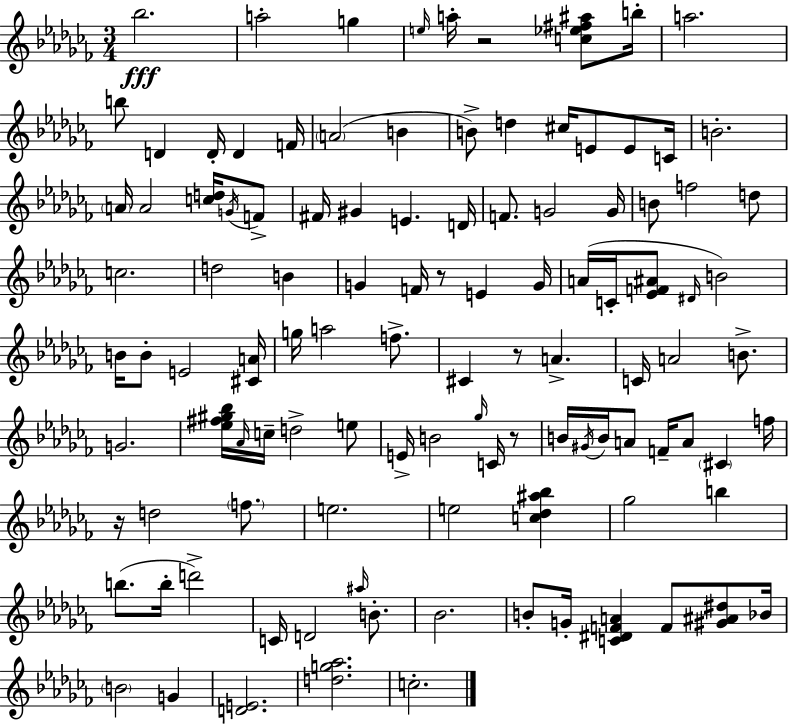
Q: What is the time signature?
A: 3/4